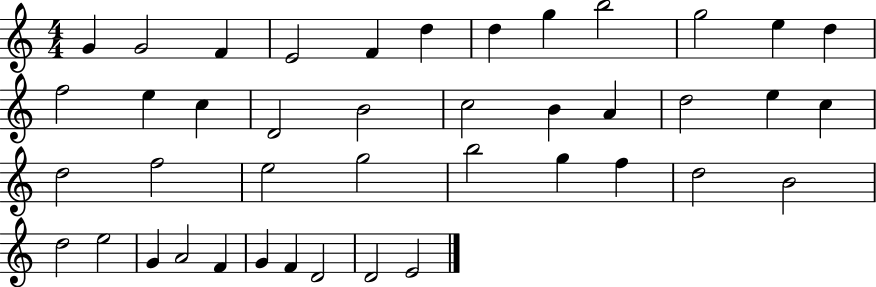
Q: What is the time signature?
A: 4/4